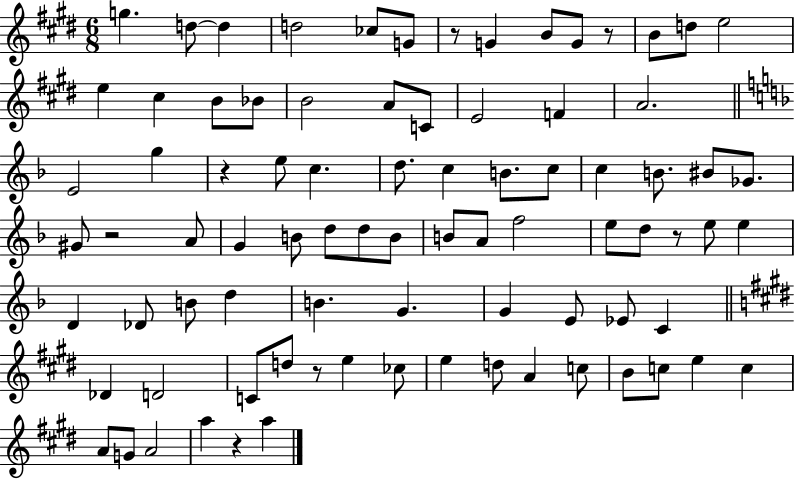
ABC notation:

X:1
T:
M:6/8
L:1/8
K:E
=g3 =d- =d2 | =d4 _c =G | z =G2 B =G z | B =d e4 |
e2 c2 B _B | B4 A =C | E4 =F2 | A6 ||
K:F
E4 g2 | z2 e c3 | d3/2 c2 =B3/2 c | c2 =B3/2 ^B _G3/2 |
^G z4 A | G2 =B d d =B | =B A f4 | e d z e e2 |
D2 _D =B =d2 | =B3 G3 | G2 E _E C2 ||
K:E
_D2 =D4 | =C =d z e2 _c | e2 =d A2 =c | B =c e2 =c2 |
A =G A4 | a2 z2 a2 |]